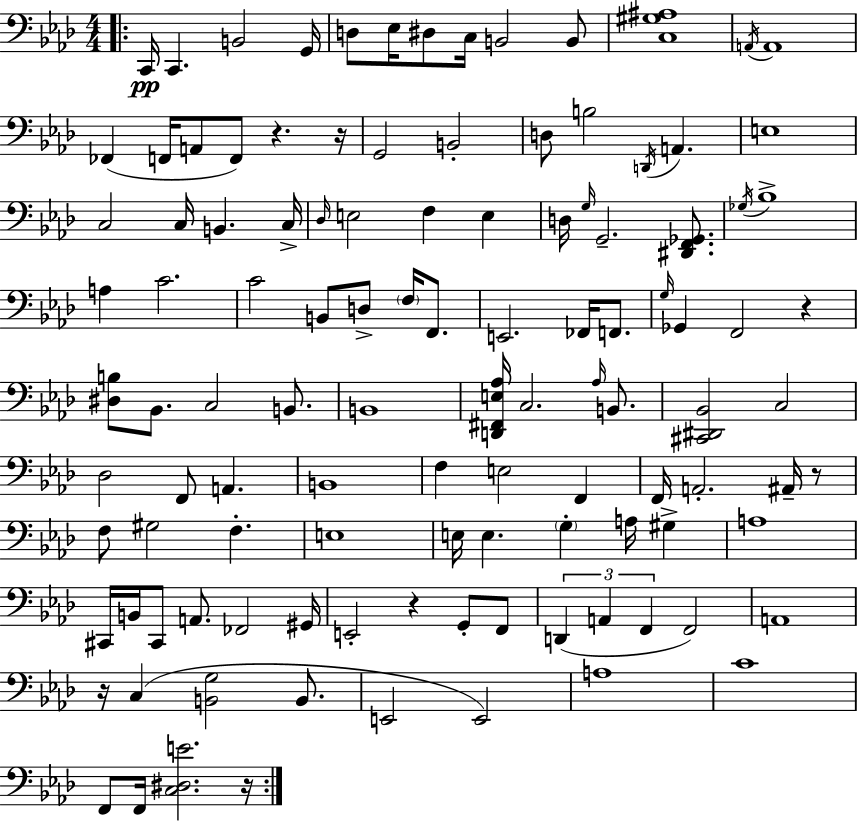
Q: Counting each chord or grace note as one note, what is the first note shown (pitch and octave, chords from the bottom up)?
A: C2